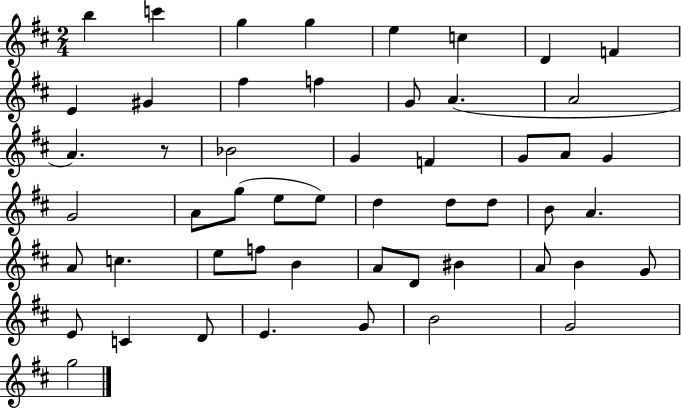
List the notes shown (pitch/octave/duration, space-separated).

B5/q C6/q G5/q G5/q E5/q C5/q D4/q F4/q E4/q G#4/q F#5/q F5/q G4/e A4/q. A4/h A4/q. R/e Bb4/h G4/q F4/q G4/e A4/e G4/q G4/h A4/e G5/e E5/e E5/e D5/q D5/e D5/e B4/e A4/q. A4/e C5/q. E5/e F5/e B4/q A4/e D4/e B#4/q A4/e B4/q G4/e E4/e C4/q D4/e E4/q. G4/e B4/h G4/h G5/h